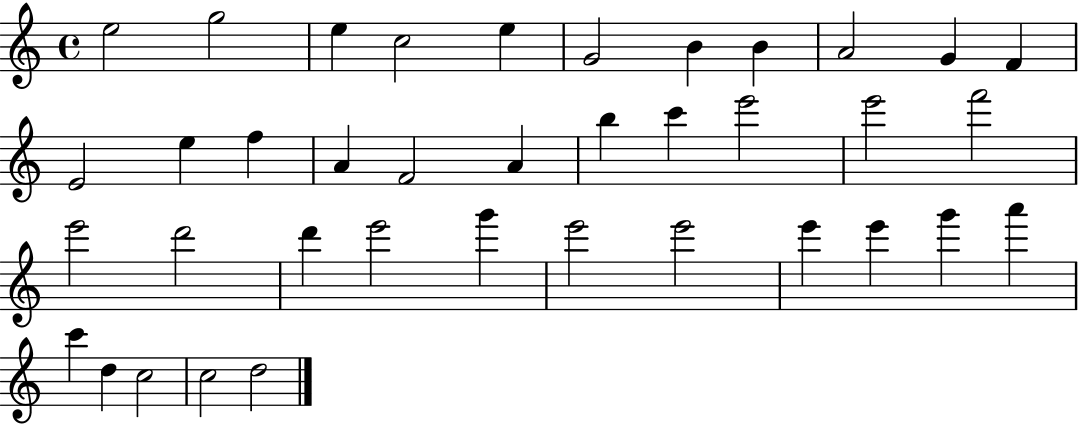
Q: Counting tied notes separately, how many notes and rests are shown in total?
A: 38